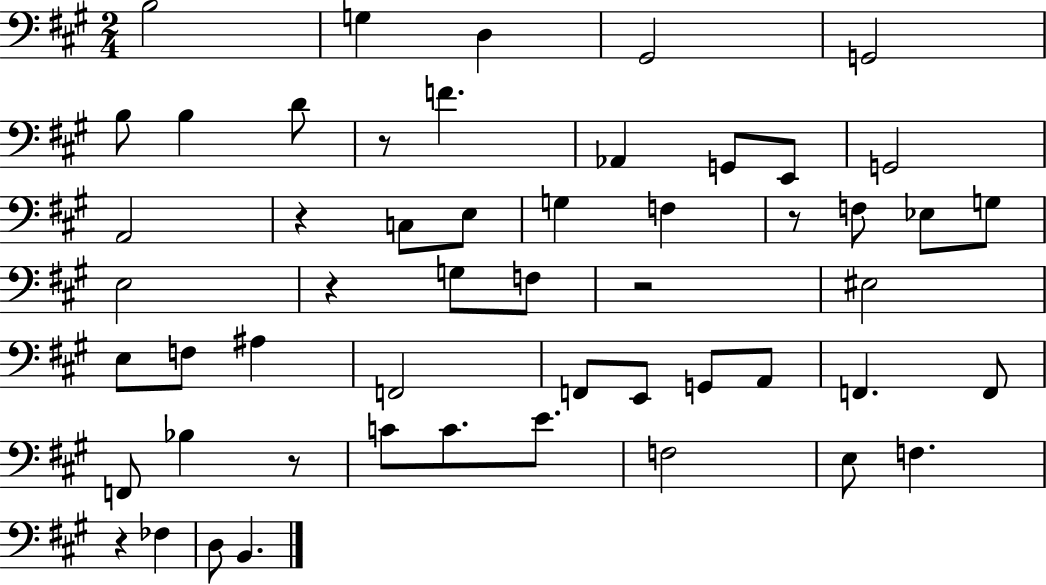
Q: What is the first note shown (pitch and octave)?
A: B3